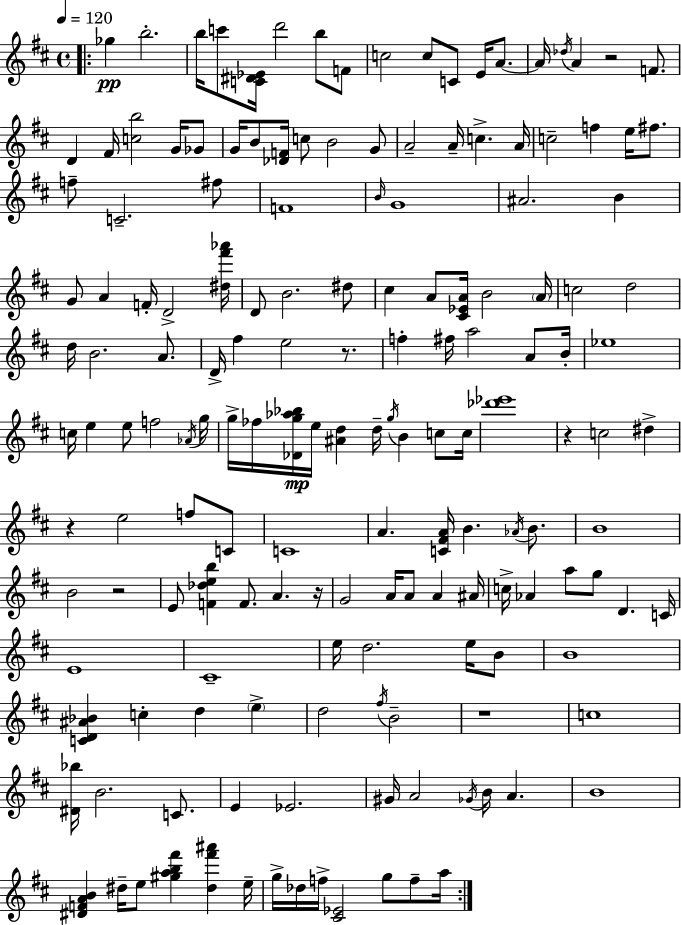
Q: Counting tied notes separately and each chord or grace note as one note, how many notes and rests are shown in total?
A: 162